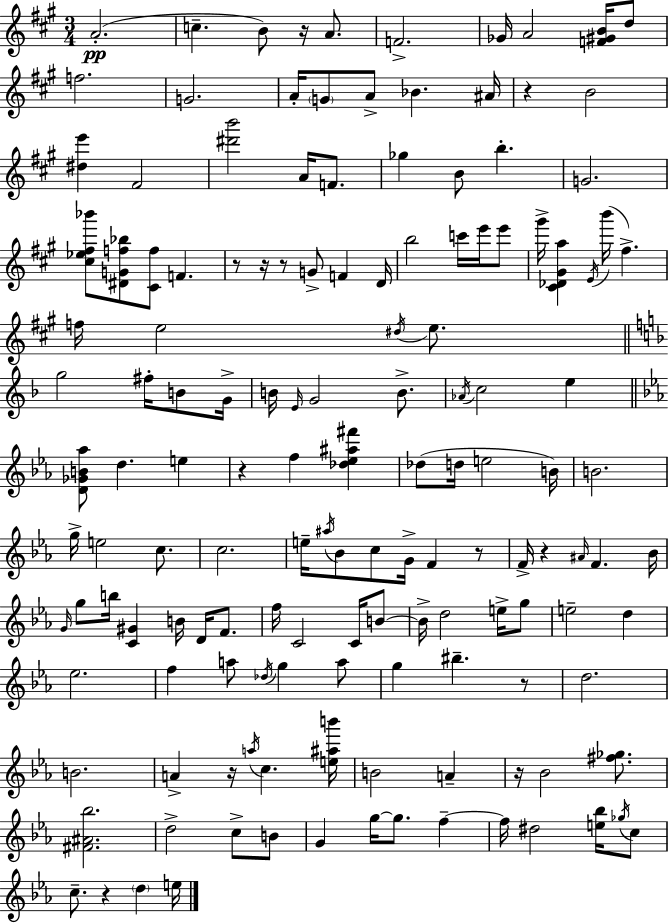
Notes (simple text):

A4/h. C5/q. B4/e R/s A4/e. F4/h. Gb4/s A4/h [F4,G#4,B4]/s D5/e F5/h. G4/h. A4/s G4/e A4/e Bb4/q. A#4/s R/q B4/h [D#5,E6]/q F#4/h [D#6,B6]/h A4/s F4/e. Gb5/q B4/e B5/q. G4/h. [C#5,Eb5,F#5,Bb6]/e [D#4,G4,F5,Bb5]/e [C#4,F5]/e F4/q. R/e R/s R/e G4/e F4/q D4/s B5/h C6/s E6/s E6/e G#6/s [C#4,Db4,G#4,A5]/q {E4/s} B6/s F#5/q. F5/s E5/h {D#5/s} E5/e. G5/h F#5/s B4/e G4/s B4/s {E4/s} G4/h B4/e. {Ab4/s} C5/h E5/q [D4,Gb4,B4,Ab5]/e D5/q. E5/q R/q F5/q [Db5,Eb5,A#5,F#6]/q Db5/e D5/s E5/h B4/s B4/h. G5/s E5/h C5/e. C5/h. E5/s {A#5/s} Bb4/e C5/e G4/s F4/q R/e F4/s R/q {A#4/s} F4/q. Bb4/s {G4/s} G5/e B5/s [C4,G#4]/q B4/s D4/s F4/e. F5/s C4/h C4/s B4/e B4/s D5/h E5/s G5/e E5/h D5/q Eb5/h. F5/q A5/e {Db5/s} G5/q A5/e G5/q B#5/q. R/e D5/h. B4/h. A4/q R/s {A5/s} C5/q. [E5,A#5,B6]/s B4/h A4/q R/s Bb4/h [F#5,Gb5]/e. [F#4,A#4,Bb5]/h. D5/h C5/e B4/e G4/q G5/s G5/e. F5/q F5/s D#5/h [E5,Bb5]/s {Gb5/s} C5/e C5/e. R/q D5/q E5/s